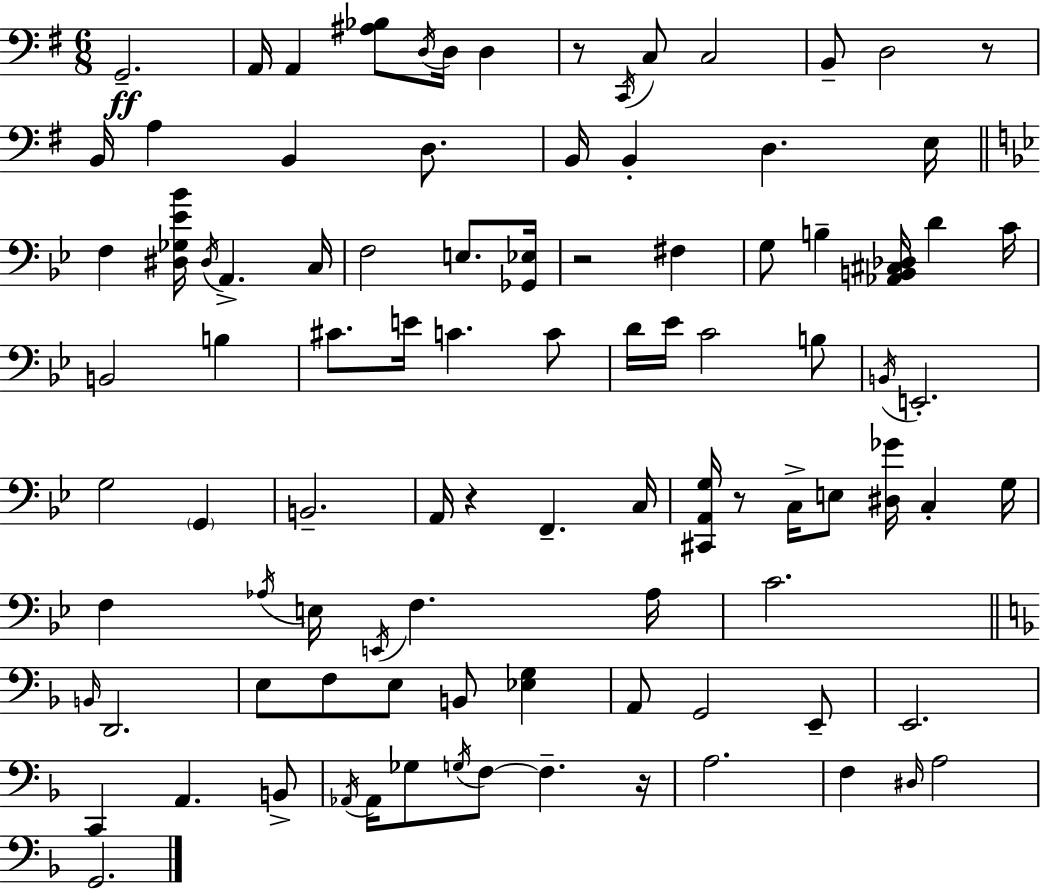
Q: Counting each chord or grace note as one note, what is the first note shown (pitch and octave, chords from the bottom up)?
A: G2